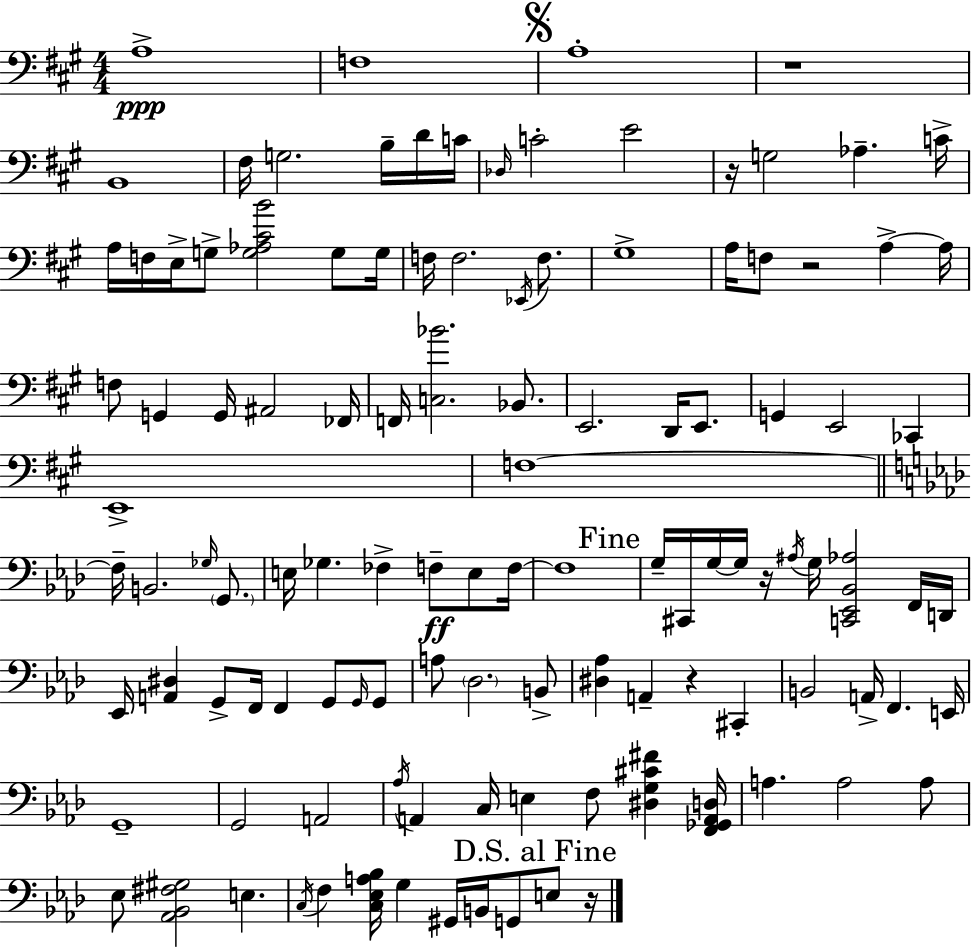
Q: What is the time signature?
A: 4/4